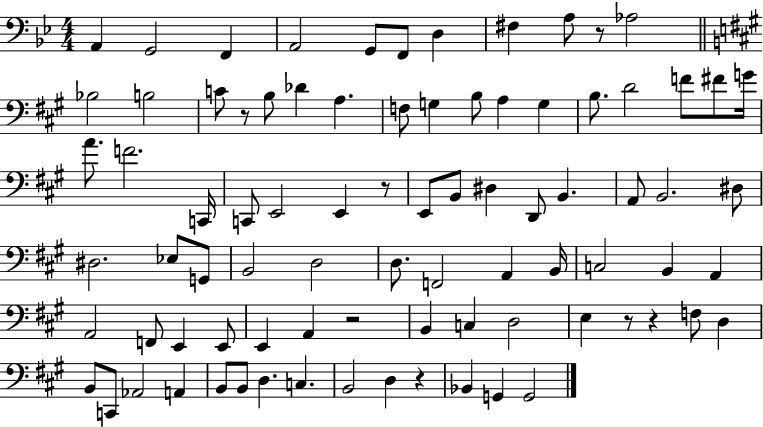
A2/q G2/h F2/q A2/h G2/e F2/e D3/q F#3/q A3/e R/e Ab3/h Bb3/h B3/h C4/e R/e B3/e Db4/q A3/q. F3/e G3/q B3/e A3/q G3/q B3/e. D4/h F4/e F#4/e G4/s A4/e. F4/h. C2/s C2/e E2/h E2/q R/e E2/e B2/e D#3/q D2/e B2/q. A2/e B2/h. D#3/e D#3/h. Eb3/e G2/e B2/h D3/h D3/e. F2/h A2/q B2/s C3/h B2/q A2/q A2/h F2/e E2/q E2/e E2/q A2/q R/h B2/q C3/q D3/h E3/q R/e R/q F3/e D3/q B2/e C2/e Ab2/h A2/q B2/e B2/e D3/q. C3/q. B2/h D3/q R/q Bb2/q G2/q G2/h